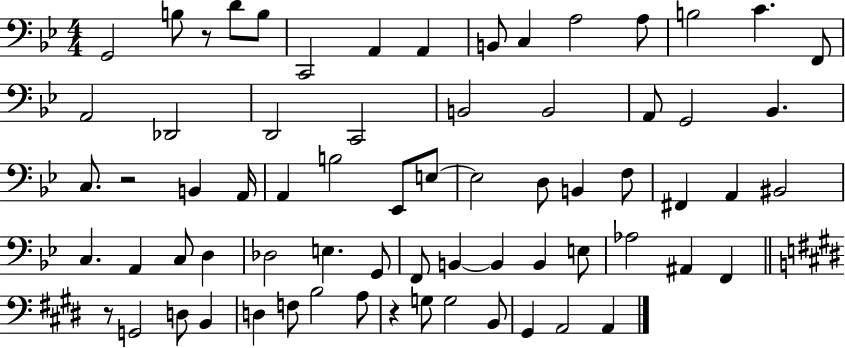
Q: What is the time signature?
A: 4/4